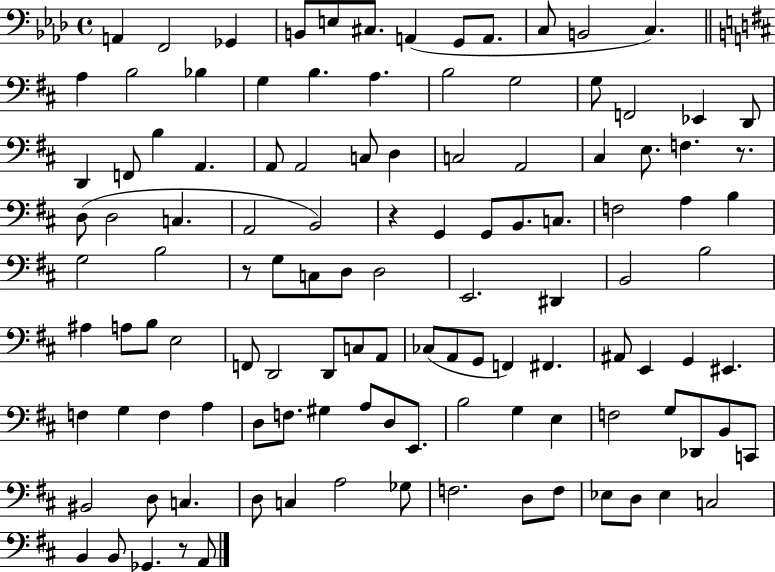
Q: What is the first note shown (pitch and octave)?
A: A2